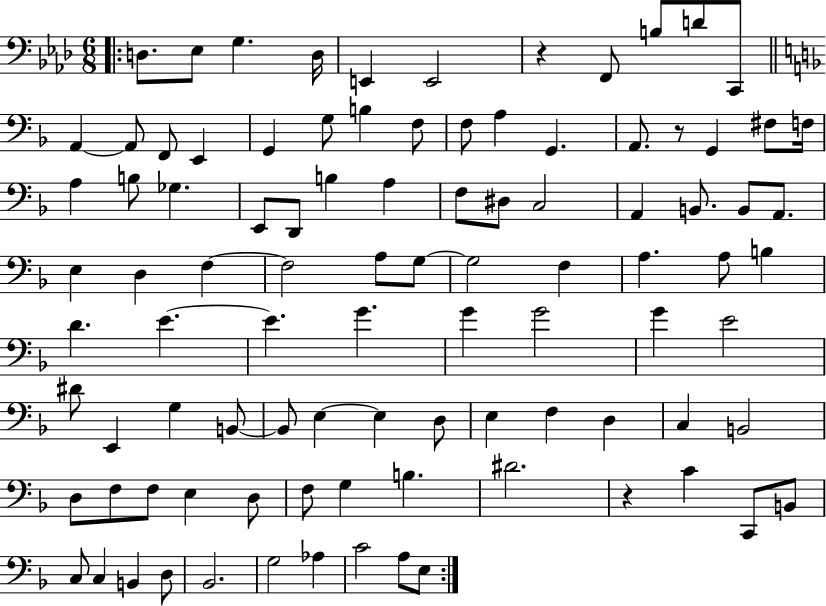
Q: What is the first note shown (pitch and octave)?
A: D3